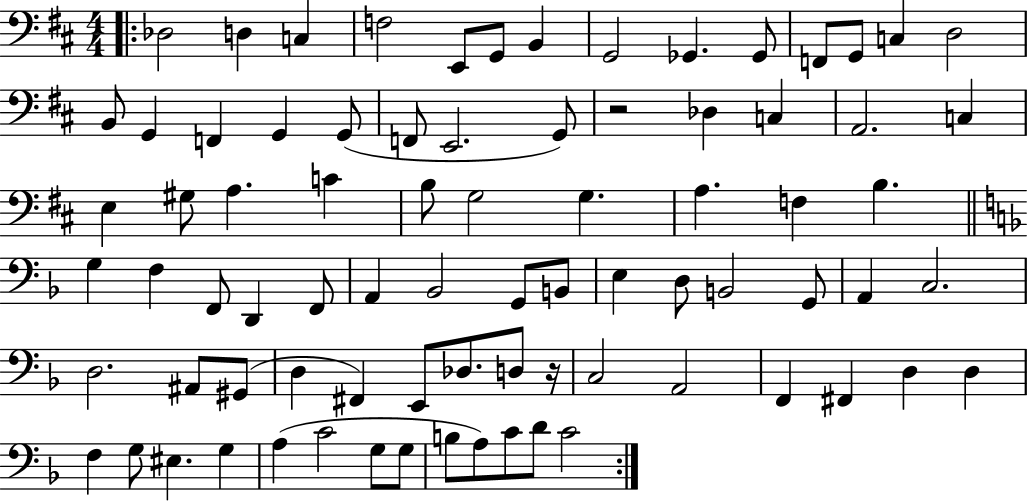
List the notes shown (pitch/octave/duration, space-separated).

Db3/h D3/q C3/q F3/h E2/e G2/e B2/q G2/h Gb2/q. Gb2/e F2/e G2/e C3/q D3/h B2/e G2/q F2/q G2/q G2/e F2/e E2/h. G2/e R/h Db3/q C3/q A2/h. C3/q E3/q G#3/e A3/q. C4/q B3/e G3/h G3/q. A3/q. F3/q B3/q. G3/q F3/q F2/e D2/q F2/e A2/q Bb2/h G2/e B2/e E3/q D3/e B2/h G2/e A2/q C3/h. D3/h. A#2/e G#2/e D3/q F#2/q E2/e Db3/e. D3/e R/s C3/h A2/h F2/q F#2/q D3/q D3/q F3/q G3/e E#3/q. G3/q A3/q C4/h G3/e G3/e B3/e A3/e C4/e D4/e C4/h